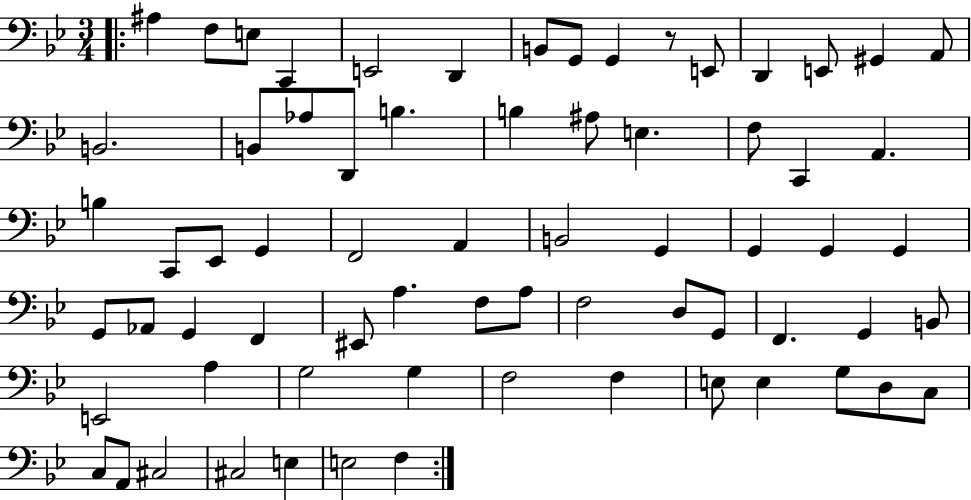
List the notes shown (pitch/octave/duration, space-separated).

A#3/q F3/e E3/e C2/q E2/h D2/q B2/e G2/e G2/q R/e E2/e D2/q E2/e G#2/q A2/e B2/h. B2/e Ab3/e D2/e B3/q. B3/q A#3/e E3/q. F3/e C2/q A2/q. B3/q C2/e Eb2/e G2/q F2/h A2/q B2/h G2/q G2/q G2/q G2/q G2/e Ab2/e G2/q F2/q E#2/e A3/q. F3/e A3/e F3/h D3/e G2/e F2/q. G2/q B2/e E2/h A3/q G3/h G3/q F3/h F3/q E3/e E3/q G3/e D3/e C3/e C3/e A2/e C#3/h C#3/h E3/q E3/h F3/q